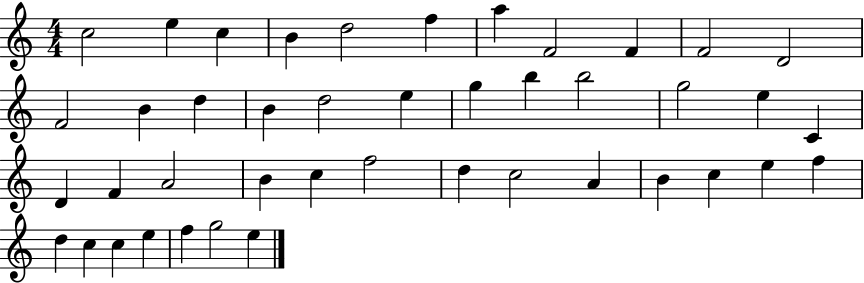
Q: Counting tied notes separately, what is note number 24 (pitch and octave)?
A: D4